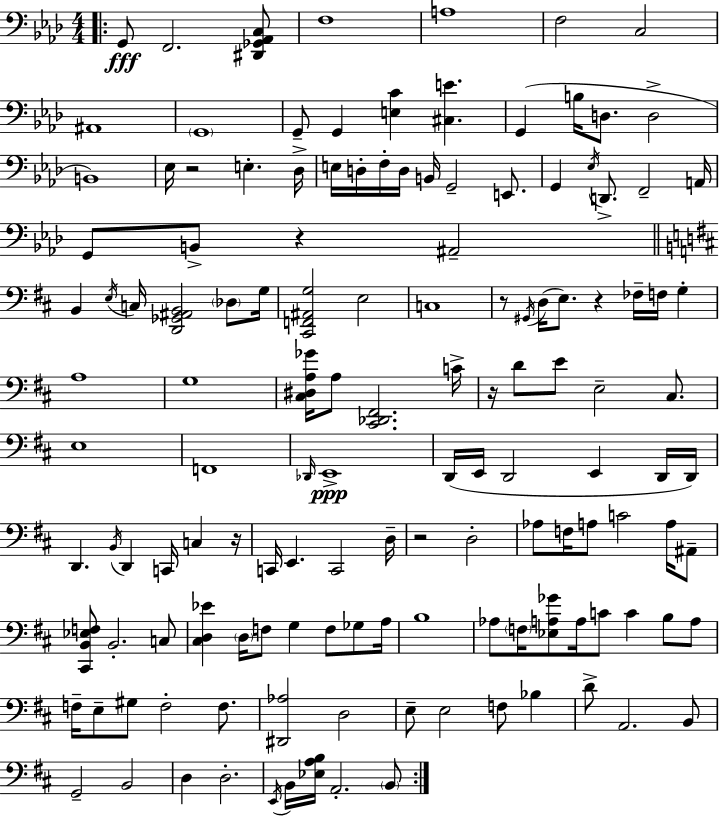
{
  \clef bass
  \numericTimeSignature
  \time 4/4
  \key aes \major
  \repeat volta 2 { \bar ".|:" g,8\fff f,2. <dis, ges, aes, c>8 | f1 | a1 | f2 c2 | \break ais,1 | \parenthesize g,1 | g,8-- g,4 <e c'>4 <cis e'>4. | g,4( b16 d8. d2-> | \break b,1) | ees16 r2 e4.-. des16-> | e16 d16-. f16-. d16 b,16 g,2-- e,8. | g,4 \acciaccatura { ees16 } d,8.-> f,2-- a,16 | \break g,8 b,8-> r4 ais,2-- | \bar "||" \break \key d \major b,4 \acciaccatura { e16 } c16 <d, ges, ais, b,>2 \parenthesize des8 g16 | <cis, f, ais, g>2 e2 | c1 | r8 \acciaccatura { gis,16 }( d16 e8.) r4 fes16-- f16 g4-. | \break a1 | g1 | <cis dis a ges'>16 a8 <cis, des, fis,>2. c'16-> | r16 d'8 e'8 e2-- cis8. | \break e1 | f,1 | \grace { des,16 }\ppp e,1-> | d,16( e,16 d,2 e,4 d,16 d,16) | \break d,4. \acciaccatura { b,16 } d,4 c,16 c4 r16 | c,16 e,4. c,2 d16-- | r2 d2-. | aes8 f16 a8 c'2 a16 ais,8-- | \break <cis, b, ees f>8 b,2.-. c8 | <cis d ees'>4 \parenthesize d16 f8 g4 f8 ges8 a16 | b1 | aes8 \parenthesize f16 <ees a ges'>8 a16 c'8 c'4 b8 a8 | \break f16-- e8-- gis8 f2-. f8. | <dis, aes>2 d2 | e8-- e2 f8 bes4 | d'8-> a,2. b,8 | \break g,2-- b,2 | d4 d2.-. | \acciaccatura { e,16 } b,16 <ees a b>16 a,2.-. \parenthesize b,8 | }
}